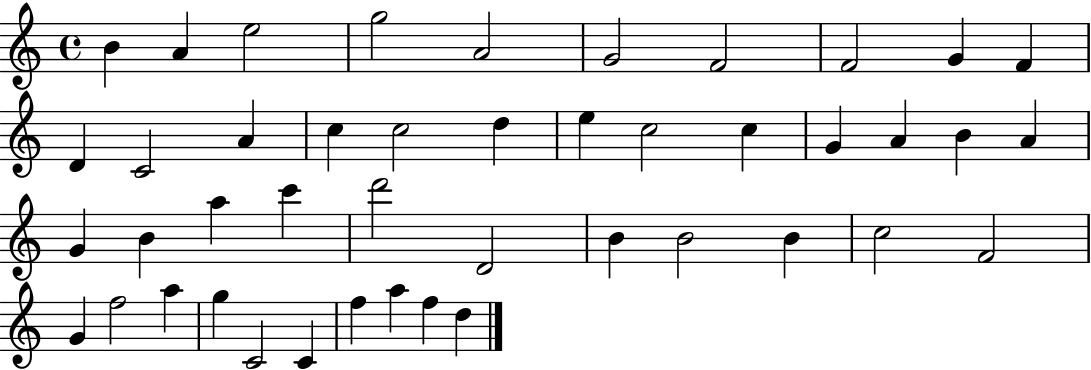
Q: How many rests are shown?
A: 0